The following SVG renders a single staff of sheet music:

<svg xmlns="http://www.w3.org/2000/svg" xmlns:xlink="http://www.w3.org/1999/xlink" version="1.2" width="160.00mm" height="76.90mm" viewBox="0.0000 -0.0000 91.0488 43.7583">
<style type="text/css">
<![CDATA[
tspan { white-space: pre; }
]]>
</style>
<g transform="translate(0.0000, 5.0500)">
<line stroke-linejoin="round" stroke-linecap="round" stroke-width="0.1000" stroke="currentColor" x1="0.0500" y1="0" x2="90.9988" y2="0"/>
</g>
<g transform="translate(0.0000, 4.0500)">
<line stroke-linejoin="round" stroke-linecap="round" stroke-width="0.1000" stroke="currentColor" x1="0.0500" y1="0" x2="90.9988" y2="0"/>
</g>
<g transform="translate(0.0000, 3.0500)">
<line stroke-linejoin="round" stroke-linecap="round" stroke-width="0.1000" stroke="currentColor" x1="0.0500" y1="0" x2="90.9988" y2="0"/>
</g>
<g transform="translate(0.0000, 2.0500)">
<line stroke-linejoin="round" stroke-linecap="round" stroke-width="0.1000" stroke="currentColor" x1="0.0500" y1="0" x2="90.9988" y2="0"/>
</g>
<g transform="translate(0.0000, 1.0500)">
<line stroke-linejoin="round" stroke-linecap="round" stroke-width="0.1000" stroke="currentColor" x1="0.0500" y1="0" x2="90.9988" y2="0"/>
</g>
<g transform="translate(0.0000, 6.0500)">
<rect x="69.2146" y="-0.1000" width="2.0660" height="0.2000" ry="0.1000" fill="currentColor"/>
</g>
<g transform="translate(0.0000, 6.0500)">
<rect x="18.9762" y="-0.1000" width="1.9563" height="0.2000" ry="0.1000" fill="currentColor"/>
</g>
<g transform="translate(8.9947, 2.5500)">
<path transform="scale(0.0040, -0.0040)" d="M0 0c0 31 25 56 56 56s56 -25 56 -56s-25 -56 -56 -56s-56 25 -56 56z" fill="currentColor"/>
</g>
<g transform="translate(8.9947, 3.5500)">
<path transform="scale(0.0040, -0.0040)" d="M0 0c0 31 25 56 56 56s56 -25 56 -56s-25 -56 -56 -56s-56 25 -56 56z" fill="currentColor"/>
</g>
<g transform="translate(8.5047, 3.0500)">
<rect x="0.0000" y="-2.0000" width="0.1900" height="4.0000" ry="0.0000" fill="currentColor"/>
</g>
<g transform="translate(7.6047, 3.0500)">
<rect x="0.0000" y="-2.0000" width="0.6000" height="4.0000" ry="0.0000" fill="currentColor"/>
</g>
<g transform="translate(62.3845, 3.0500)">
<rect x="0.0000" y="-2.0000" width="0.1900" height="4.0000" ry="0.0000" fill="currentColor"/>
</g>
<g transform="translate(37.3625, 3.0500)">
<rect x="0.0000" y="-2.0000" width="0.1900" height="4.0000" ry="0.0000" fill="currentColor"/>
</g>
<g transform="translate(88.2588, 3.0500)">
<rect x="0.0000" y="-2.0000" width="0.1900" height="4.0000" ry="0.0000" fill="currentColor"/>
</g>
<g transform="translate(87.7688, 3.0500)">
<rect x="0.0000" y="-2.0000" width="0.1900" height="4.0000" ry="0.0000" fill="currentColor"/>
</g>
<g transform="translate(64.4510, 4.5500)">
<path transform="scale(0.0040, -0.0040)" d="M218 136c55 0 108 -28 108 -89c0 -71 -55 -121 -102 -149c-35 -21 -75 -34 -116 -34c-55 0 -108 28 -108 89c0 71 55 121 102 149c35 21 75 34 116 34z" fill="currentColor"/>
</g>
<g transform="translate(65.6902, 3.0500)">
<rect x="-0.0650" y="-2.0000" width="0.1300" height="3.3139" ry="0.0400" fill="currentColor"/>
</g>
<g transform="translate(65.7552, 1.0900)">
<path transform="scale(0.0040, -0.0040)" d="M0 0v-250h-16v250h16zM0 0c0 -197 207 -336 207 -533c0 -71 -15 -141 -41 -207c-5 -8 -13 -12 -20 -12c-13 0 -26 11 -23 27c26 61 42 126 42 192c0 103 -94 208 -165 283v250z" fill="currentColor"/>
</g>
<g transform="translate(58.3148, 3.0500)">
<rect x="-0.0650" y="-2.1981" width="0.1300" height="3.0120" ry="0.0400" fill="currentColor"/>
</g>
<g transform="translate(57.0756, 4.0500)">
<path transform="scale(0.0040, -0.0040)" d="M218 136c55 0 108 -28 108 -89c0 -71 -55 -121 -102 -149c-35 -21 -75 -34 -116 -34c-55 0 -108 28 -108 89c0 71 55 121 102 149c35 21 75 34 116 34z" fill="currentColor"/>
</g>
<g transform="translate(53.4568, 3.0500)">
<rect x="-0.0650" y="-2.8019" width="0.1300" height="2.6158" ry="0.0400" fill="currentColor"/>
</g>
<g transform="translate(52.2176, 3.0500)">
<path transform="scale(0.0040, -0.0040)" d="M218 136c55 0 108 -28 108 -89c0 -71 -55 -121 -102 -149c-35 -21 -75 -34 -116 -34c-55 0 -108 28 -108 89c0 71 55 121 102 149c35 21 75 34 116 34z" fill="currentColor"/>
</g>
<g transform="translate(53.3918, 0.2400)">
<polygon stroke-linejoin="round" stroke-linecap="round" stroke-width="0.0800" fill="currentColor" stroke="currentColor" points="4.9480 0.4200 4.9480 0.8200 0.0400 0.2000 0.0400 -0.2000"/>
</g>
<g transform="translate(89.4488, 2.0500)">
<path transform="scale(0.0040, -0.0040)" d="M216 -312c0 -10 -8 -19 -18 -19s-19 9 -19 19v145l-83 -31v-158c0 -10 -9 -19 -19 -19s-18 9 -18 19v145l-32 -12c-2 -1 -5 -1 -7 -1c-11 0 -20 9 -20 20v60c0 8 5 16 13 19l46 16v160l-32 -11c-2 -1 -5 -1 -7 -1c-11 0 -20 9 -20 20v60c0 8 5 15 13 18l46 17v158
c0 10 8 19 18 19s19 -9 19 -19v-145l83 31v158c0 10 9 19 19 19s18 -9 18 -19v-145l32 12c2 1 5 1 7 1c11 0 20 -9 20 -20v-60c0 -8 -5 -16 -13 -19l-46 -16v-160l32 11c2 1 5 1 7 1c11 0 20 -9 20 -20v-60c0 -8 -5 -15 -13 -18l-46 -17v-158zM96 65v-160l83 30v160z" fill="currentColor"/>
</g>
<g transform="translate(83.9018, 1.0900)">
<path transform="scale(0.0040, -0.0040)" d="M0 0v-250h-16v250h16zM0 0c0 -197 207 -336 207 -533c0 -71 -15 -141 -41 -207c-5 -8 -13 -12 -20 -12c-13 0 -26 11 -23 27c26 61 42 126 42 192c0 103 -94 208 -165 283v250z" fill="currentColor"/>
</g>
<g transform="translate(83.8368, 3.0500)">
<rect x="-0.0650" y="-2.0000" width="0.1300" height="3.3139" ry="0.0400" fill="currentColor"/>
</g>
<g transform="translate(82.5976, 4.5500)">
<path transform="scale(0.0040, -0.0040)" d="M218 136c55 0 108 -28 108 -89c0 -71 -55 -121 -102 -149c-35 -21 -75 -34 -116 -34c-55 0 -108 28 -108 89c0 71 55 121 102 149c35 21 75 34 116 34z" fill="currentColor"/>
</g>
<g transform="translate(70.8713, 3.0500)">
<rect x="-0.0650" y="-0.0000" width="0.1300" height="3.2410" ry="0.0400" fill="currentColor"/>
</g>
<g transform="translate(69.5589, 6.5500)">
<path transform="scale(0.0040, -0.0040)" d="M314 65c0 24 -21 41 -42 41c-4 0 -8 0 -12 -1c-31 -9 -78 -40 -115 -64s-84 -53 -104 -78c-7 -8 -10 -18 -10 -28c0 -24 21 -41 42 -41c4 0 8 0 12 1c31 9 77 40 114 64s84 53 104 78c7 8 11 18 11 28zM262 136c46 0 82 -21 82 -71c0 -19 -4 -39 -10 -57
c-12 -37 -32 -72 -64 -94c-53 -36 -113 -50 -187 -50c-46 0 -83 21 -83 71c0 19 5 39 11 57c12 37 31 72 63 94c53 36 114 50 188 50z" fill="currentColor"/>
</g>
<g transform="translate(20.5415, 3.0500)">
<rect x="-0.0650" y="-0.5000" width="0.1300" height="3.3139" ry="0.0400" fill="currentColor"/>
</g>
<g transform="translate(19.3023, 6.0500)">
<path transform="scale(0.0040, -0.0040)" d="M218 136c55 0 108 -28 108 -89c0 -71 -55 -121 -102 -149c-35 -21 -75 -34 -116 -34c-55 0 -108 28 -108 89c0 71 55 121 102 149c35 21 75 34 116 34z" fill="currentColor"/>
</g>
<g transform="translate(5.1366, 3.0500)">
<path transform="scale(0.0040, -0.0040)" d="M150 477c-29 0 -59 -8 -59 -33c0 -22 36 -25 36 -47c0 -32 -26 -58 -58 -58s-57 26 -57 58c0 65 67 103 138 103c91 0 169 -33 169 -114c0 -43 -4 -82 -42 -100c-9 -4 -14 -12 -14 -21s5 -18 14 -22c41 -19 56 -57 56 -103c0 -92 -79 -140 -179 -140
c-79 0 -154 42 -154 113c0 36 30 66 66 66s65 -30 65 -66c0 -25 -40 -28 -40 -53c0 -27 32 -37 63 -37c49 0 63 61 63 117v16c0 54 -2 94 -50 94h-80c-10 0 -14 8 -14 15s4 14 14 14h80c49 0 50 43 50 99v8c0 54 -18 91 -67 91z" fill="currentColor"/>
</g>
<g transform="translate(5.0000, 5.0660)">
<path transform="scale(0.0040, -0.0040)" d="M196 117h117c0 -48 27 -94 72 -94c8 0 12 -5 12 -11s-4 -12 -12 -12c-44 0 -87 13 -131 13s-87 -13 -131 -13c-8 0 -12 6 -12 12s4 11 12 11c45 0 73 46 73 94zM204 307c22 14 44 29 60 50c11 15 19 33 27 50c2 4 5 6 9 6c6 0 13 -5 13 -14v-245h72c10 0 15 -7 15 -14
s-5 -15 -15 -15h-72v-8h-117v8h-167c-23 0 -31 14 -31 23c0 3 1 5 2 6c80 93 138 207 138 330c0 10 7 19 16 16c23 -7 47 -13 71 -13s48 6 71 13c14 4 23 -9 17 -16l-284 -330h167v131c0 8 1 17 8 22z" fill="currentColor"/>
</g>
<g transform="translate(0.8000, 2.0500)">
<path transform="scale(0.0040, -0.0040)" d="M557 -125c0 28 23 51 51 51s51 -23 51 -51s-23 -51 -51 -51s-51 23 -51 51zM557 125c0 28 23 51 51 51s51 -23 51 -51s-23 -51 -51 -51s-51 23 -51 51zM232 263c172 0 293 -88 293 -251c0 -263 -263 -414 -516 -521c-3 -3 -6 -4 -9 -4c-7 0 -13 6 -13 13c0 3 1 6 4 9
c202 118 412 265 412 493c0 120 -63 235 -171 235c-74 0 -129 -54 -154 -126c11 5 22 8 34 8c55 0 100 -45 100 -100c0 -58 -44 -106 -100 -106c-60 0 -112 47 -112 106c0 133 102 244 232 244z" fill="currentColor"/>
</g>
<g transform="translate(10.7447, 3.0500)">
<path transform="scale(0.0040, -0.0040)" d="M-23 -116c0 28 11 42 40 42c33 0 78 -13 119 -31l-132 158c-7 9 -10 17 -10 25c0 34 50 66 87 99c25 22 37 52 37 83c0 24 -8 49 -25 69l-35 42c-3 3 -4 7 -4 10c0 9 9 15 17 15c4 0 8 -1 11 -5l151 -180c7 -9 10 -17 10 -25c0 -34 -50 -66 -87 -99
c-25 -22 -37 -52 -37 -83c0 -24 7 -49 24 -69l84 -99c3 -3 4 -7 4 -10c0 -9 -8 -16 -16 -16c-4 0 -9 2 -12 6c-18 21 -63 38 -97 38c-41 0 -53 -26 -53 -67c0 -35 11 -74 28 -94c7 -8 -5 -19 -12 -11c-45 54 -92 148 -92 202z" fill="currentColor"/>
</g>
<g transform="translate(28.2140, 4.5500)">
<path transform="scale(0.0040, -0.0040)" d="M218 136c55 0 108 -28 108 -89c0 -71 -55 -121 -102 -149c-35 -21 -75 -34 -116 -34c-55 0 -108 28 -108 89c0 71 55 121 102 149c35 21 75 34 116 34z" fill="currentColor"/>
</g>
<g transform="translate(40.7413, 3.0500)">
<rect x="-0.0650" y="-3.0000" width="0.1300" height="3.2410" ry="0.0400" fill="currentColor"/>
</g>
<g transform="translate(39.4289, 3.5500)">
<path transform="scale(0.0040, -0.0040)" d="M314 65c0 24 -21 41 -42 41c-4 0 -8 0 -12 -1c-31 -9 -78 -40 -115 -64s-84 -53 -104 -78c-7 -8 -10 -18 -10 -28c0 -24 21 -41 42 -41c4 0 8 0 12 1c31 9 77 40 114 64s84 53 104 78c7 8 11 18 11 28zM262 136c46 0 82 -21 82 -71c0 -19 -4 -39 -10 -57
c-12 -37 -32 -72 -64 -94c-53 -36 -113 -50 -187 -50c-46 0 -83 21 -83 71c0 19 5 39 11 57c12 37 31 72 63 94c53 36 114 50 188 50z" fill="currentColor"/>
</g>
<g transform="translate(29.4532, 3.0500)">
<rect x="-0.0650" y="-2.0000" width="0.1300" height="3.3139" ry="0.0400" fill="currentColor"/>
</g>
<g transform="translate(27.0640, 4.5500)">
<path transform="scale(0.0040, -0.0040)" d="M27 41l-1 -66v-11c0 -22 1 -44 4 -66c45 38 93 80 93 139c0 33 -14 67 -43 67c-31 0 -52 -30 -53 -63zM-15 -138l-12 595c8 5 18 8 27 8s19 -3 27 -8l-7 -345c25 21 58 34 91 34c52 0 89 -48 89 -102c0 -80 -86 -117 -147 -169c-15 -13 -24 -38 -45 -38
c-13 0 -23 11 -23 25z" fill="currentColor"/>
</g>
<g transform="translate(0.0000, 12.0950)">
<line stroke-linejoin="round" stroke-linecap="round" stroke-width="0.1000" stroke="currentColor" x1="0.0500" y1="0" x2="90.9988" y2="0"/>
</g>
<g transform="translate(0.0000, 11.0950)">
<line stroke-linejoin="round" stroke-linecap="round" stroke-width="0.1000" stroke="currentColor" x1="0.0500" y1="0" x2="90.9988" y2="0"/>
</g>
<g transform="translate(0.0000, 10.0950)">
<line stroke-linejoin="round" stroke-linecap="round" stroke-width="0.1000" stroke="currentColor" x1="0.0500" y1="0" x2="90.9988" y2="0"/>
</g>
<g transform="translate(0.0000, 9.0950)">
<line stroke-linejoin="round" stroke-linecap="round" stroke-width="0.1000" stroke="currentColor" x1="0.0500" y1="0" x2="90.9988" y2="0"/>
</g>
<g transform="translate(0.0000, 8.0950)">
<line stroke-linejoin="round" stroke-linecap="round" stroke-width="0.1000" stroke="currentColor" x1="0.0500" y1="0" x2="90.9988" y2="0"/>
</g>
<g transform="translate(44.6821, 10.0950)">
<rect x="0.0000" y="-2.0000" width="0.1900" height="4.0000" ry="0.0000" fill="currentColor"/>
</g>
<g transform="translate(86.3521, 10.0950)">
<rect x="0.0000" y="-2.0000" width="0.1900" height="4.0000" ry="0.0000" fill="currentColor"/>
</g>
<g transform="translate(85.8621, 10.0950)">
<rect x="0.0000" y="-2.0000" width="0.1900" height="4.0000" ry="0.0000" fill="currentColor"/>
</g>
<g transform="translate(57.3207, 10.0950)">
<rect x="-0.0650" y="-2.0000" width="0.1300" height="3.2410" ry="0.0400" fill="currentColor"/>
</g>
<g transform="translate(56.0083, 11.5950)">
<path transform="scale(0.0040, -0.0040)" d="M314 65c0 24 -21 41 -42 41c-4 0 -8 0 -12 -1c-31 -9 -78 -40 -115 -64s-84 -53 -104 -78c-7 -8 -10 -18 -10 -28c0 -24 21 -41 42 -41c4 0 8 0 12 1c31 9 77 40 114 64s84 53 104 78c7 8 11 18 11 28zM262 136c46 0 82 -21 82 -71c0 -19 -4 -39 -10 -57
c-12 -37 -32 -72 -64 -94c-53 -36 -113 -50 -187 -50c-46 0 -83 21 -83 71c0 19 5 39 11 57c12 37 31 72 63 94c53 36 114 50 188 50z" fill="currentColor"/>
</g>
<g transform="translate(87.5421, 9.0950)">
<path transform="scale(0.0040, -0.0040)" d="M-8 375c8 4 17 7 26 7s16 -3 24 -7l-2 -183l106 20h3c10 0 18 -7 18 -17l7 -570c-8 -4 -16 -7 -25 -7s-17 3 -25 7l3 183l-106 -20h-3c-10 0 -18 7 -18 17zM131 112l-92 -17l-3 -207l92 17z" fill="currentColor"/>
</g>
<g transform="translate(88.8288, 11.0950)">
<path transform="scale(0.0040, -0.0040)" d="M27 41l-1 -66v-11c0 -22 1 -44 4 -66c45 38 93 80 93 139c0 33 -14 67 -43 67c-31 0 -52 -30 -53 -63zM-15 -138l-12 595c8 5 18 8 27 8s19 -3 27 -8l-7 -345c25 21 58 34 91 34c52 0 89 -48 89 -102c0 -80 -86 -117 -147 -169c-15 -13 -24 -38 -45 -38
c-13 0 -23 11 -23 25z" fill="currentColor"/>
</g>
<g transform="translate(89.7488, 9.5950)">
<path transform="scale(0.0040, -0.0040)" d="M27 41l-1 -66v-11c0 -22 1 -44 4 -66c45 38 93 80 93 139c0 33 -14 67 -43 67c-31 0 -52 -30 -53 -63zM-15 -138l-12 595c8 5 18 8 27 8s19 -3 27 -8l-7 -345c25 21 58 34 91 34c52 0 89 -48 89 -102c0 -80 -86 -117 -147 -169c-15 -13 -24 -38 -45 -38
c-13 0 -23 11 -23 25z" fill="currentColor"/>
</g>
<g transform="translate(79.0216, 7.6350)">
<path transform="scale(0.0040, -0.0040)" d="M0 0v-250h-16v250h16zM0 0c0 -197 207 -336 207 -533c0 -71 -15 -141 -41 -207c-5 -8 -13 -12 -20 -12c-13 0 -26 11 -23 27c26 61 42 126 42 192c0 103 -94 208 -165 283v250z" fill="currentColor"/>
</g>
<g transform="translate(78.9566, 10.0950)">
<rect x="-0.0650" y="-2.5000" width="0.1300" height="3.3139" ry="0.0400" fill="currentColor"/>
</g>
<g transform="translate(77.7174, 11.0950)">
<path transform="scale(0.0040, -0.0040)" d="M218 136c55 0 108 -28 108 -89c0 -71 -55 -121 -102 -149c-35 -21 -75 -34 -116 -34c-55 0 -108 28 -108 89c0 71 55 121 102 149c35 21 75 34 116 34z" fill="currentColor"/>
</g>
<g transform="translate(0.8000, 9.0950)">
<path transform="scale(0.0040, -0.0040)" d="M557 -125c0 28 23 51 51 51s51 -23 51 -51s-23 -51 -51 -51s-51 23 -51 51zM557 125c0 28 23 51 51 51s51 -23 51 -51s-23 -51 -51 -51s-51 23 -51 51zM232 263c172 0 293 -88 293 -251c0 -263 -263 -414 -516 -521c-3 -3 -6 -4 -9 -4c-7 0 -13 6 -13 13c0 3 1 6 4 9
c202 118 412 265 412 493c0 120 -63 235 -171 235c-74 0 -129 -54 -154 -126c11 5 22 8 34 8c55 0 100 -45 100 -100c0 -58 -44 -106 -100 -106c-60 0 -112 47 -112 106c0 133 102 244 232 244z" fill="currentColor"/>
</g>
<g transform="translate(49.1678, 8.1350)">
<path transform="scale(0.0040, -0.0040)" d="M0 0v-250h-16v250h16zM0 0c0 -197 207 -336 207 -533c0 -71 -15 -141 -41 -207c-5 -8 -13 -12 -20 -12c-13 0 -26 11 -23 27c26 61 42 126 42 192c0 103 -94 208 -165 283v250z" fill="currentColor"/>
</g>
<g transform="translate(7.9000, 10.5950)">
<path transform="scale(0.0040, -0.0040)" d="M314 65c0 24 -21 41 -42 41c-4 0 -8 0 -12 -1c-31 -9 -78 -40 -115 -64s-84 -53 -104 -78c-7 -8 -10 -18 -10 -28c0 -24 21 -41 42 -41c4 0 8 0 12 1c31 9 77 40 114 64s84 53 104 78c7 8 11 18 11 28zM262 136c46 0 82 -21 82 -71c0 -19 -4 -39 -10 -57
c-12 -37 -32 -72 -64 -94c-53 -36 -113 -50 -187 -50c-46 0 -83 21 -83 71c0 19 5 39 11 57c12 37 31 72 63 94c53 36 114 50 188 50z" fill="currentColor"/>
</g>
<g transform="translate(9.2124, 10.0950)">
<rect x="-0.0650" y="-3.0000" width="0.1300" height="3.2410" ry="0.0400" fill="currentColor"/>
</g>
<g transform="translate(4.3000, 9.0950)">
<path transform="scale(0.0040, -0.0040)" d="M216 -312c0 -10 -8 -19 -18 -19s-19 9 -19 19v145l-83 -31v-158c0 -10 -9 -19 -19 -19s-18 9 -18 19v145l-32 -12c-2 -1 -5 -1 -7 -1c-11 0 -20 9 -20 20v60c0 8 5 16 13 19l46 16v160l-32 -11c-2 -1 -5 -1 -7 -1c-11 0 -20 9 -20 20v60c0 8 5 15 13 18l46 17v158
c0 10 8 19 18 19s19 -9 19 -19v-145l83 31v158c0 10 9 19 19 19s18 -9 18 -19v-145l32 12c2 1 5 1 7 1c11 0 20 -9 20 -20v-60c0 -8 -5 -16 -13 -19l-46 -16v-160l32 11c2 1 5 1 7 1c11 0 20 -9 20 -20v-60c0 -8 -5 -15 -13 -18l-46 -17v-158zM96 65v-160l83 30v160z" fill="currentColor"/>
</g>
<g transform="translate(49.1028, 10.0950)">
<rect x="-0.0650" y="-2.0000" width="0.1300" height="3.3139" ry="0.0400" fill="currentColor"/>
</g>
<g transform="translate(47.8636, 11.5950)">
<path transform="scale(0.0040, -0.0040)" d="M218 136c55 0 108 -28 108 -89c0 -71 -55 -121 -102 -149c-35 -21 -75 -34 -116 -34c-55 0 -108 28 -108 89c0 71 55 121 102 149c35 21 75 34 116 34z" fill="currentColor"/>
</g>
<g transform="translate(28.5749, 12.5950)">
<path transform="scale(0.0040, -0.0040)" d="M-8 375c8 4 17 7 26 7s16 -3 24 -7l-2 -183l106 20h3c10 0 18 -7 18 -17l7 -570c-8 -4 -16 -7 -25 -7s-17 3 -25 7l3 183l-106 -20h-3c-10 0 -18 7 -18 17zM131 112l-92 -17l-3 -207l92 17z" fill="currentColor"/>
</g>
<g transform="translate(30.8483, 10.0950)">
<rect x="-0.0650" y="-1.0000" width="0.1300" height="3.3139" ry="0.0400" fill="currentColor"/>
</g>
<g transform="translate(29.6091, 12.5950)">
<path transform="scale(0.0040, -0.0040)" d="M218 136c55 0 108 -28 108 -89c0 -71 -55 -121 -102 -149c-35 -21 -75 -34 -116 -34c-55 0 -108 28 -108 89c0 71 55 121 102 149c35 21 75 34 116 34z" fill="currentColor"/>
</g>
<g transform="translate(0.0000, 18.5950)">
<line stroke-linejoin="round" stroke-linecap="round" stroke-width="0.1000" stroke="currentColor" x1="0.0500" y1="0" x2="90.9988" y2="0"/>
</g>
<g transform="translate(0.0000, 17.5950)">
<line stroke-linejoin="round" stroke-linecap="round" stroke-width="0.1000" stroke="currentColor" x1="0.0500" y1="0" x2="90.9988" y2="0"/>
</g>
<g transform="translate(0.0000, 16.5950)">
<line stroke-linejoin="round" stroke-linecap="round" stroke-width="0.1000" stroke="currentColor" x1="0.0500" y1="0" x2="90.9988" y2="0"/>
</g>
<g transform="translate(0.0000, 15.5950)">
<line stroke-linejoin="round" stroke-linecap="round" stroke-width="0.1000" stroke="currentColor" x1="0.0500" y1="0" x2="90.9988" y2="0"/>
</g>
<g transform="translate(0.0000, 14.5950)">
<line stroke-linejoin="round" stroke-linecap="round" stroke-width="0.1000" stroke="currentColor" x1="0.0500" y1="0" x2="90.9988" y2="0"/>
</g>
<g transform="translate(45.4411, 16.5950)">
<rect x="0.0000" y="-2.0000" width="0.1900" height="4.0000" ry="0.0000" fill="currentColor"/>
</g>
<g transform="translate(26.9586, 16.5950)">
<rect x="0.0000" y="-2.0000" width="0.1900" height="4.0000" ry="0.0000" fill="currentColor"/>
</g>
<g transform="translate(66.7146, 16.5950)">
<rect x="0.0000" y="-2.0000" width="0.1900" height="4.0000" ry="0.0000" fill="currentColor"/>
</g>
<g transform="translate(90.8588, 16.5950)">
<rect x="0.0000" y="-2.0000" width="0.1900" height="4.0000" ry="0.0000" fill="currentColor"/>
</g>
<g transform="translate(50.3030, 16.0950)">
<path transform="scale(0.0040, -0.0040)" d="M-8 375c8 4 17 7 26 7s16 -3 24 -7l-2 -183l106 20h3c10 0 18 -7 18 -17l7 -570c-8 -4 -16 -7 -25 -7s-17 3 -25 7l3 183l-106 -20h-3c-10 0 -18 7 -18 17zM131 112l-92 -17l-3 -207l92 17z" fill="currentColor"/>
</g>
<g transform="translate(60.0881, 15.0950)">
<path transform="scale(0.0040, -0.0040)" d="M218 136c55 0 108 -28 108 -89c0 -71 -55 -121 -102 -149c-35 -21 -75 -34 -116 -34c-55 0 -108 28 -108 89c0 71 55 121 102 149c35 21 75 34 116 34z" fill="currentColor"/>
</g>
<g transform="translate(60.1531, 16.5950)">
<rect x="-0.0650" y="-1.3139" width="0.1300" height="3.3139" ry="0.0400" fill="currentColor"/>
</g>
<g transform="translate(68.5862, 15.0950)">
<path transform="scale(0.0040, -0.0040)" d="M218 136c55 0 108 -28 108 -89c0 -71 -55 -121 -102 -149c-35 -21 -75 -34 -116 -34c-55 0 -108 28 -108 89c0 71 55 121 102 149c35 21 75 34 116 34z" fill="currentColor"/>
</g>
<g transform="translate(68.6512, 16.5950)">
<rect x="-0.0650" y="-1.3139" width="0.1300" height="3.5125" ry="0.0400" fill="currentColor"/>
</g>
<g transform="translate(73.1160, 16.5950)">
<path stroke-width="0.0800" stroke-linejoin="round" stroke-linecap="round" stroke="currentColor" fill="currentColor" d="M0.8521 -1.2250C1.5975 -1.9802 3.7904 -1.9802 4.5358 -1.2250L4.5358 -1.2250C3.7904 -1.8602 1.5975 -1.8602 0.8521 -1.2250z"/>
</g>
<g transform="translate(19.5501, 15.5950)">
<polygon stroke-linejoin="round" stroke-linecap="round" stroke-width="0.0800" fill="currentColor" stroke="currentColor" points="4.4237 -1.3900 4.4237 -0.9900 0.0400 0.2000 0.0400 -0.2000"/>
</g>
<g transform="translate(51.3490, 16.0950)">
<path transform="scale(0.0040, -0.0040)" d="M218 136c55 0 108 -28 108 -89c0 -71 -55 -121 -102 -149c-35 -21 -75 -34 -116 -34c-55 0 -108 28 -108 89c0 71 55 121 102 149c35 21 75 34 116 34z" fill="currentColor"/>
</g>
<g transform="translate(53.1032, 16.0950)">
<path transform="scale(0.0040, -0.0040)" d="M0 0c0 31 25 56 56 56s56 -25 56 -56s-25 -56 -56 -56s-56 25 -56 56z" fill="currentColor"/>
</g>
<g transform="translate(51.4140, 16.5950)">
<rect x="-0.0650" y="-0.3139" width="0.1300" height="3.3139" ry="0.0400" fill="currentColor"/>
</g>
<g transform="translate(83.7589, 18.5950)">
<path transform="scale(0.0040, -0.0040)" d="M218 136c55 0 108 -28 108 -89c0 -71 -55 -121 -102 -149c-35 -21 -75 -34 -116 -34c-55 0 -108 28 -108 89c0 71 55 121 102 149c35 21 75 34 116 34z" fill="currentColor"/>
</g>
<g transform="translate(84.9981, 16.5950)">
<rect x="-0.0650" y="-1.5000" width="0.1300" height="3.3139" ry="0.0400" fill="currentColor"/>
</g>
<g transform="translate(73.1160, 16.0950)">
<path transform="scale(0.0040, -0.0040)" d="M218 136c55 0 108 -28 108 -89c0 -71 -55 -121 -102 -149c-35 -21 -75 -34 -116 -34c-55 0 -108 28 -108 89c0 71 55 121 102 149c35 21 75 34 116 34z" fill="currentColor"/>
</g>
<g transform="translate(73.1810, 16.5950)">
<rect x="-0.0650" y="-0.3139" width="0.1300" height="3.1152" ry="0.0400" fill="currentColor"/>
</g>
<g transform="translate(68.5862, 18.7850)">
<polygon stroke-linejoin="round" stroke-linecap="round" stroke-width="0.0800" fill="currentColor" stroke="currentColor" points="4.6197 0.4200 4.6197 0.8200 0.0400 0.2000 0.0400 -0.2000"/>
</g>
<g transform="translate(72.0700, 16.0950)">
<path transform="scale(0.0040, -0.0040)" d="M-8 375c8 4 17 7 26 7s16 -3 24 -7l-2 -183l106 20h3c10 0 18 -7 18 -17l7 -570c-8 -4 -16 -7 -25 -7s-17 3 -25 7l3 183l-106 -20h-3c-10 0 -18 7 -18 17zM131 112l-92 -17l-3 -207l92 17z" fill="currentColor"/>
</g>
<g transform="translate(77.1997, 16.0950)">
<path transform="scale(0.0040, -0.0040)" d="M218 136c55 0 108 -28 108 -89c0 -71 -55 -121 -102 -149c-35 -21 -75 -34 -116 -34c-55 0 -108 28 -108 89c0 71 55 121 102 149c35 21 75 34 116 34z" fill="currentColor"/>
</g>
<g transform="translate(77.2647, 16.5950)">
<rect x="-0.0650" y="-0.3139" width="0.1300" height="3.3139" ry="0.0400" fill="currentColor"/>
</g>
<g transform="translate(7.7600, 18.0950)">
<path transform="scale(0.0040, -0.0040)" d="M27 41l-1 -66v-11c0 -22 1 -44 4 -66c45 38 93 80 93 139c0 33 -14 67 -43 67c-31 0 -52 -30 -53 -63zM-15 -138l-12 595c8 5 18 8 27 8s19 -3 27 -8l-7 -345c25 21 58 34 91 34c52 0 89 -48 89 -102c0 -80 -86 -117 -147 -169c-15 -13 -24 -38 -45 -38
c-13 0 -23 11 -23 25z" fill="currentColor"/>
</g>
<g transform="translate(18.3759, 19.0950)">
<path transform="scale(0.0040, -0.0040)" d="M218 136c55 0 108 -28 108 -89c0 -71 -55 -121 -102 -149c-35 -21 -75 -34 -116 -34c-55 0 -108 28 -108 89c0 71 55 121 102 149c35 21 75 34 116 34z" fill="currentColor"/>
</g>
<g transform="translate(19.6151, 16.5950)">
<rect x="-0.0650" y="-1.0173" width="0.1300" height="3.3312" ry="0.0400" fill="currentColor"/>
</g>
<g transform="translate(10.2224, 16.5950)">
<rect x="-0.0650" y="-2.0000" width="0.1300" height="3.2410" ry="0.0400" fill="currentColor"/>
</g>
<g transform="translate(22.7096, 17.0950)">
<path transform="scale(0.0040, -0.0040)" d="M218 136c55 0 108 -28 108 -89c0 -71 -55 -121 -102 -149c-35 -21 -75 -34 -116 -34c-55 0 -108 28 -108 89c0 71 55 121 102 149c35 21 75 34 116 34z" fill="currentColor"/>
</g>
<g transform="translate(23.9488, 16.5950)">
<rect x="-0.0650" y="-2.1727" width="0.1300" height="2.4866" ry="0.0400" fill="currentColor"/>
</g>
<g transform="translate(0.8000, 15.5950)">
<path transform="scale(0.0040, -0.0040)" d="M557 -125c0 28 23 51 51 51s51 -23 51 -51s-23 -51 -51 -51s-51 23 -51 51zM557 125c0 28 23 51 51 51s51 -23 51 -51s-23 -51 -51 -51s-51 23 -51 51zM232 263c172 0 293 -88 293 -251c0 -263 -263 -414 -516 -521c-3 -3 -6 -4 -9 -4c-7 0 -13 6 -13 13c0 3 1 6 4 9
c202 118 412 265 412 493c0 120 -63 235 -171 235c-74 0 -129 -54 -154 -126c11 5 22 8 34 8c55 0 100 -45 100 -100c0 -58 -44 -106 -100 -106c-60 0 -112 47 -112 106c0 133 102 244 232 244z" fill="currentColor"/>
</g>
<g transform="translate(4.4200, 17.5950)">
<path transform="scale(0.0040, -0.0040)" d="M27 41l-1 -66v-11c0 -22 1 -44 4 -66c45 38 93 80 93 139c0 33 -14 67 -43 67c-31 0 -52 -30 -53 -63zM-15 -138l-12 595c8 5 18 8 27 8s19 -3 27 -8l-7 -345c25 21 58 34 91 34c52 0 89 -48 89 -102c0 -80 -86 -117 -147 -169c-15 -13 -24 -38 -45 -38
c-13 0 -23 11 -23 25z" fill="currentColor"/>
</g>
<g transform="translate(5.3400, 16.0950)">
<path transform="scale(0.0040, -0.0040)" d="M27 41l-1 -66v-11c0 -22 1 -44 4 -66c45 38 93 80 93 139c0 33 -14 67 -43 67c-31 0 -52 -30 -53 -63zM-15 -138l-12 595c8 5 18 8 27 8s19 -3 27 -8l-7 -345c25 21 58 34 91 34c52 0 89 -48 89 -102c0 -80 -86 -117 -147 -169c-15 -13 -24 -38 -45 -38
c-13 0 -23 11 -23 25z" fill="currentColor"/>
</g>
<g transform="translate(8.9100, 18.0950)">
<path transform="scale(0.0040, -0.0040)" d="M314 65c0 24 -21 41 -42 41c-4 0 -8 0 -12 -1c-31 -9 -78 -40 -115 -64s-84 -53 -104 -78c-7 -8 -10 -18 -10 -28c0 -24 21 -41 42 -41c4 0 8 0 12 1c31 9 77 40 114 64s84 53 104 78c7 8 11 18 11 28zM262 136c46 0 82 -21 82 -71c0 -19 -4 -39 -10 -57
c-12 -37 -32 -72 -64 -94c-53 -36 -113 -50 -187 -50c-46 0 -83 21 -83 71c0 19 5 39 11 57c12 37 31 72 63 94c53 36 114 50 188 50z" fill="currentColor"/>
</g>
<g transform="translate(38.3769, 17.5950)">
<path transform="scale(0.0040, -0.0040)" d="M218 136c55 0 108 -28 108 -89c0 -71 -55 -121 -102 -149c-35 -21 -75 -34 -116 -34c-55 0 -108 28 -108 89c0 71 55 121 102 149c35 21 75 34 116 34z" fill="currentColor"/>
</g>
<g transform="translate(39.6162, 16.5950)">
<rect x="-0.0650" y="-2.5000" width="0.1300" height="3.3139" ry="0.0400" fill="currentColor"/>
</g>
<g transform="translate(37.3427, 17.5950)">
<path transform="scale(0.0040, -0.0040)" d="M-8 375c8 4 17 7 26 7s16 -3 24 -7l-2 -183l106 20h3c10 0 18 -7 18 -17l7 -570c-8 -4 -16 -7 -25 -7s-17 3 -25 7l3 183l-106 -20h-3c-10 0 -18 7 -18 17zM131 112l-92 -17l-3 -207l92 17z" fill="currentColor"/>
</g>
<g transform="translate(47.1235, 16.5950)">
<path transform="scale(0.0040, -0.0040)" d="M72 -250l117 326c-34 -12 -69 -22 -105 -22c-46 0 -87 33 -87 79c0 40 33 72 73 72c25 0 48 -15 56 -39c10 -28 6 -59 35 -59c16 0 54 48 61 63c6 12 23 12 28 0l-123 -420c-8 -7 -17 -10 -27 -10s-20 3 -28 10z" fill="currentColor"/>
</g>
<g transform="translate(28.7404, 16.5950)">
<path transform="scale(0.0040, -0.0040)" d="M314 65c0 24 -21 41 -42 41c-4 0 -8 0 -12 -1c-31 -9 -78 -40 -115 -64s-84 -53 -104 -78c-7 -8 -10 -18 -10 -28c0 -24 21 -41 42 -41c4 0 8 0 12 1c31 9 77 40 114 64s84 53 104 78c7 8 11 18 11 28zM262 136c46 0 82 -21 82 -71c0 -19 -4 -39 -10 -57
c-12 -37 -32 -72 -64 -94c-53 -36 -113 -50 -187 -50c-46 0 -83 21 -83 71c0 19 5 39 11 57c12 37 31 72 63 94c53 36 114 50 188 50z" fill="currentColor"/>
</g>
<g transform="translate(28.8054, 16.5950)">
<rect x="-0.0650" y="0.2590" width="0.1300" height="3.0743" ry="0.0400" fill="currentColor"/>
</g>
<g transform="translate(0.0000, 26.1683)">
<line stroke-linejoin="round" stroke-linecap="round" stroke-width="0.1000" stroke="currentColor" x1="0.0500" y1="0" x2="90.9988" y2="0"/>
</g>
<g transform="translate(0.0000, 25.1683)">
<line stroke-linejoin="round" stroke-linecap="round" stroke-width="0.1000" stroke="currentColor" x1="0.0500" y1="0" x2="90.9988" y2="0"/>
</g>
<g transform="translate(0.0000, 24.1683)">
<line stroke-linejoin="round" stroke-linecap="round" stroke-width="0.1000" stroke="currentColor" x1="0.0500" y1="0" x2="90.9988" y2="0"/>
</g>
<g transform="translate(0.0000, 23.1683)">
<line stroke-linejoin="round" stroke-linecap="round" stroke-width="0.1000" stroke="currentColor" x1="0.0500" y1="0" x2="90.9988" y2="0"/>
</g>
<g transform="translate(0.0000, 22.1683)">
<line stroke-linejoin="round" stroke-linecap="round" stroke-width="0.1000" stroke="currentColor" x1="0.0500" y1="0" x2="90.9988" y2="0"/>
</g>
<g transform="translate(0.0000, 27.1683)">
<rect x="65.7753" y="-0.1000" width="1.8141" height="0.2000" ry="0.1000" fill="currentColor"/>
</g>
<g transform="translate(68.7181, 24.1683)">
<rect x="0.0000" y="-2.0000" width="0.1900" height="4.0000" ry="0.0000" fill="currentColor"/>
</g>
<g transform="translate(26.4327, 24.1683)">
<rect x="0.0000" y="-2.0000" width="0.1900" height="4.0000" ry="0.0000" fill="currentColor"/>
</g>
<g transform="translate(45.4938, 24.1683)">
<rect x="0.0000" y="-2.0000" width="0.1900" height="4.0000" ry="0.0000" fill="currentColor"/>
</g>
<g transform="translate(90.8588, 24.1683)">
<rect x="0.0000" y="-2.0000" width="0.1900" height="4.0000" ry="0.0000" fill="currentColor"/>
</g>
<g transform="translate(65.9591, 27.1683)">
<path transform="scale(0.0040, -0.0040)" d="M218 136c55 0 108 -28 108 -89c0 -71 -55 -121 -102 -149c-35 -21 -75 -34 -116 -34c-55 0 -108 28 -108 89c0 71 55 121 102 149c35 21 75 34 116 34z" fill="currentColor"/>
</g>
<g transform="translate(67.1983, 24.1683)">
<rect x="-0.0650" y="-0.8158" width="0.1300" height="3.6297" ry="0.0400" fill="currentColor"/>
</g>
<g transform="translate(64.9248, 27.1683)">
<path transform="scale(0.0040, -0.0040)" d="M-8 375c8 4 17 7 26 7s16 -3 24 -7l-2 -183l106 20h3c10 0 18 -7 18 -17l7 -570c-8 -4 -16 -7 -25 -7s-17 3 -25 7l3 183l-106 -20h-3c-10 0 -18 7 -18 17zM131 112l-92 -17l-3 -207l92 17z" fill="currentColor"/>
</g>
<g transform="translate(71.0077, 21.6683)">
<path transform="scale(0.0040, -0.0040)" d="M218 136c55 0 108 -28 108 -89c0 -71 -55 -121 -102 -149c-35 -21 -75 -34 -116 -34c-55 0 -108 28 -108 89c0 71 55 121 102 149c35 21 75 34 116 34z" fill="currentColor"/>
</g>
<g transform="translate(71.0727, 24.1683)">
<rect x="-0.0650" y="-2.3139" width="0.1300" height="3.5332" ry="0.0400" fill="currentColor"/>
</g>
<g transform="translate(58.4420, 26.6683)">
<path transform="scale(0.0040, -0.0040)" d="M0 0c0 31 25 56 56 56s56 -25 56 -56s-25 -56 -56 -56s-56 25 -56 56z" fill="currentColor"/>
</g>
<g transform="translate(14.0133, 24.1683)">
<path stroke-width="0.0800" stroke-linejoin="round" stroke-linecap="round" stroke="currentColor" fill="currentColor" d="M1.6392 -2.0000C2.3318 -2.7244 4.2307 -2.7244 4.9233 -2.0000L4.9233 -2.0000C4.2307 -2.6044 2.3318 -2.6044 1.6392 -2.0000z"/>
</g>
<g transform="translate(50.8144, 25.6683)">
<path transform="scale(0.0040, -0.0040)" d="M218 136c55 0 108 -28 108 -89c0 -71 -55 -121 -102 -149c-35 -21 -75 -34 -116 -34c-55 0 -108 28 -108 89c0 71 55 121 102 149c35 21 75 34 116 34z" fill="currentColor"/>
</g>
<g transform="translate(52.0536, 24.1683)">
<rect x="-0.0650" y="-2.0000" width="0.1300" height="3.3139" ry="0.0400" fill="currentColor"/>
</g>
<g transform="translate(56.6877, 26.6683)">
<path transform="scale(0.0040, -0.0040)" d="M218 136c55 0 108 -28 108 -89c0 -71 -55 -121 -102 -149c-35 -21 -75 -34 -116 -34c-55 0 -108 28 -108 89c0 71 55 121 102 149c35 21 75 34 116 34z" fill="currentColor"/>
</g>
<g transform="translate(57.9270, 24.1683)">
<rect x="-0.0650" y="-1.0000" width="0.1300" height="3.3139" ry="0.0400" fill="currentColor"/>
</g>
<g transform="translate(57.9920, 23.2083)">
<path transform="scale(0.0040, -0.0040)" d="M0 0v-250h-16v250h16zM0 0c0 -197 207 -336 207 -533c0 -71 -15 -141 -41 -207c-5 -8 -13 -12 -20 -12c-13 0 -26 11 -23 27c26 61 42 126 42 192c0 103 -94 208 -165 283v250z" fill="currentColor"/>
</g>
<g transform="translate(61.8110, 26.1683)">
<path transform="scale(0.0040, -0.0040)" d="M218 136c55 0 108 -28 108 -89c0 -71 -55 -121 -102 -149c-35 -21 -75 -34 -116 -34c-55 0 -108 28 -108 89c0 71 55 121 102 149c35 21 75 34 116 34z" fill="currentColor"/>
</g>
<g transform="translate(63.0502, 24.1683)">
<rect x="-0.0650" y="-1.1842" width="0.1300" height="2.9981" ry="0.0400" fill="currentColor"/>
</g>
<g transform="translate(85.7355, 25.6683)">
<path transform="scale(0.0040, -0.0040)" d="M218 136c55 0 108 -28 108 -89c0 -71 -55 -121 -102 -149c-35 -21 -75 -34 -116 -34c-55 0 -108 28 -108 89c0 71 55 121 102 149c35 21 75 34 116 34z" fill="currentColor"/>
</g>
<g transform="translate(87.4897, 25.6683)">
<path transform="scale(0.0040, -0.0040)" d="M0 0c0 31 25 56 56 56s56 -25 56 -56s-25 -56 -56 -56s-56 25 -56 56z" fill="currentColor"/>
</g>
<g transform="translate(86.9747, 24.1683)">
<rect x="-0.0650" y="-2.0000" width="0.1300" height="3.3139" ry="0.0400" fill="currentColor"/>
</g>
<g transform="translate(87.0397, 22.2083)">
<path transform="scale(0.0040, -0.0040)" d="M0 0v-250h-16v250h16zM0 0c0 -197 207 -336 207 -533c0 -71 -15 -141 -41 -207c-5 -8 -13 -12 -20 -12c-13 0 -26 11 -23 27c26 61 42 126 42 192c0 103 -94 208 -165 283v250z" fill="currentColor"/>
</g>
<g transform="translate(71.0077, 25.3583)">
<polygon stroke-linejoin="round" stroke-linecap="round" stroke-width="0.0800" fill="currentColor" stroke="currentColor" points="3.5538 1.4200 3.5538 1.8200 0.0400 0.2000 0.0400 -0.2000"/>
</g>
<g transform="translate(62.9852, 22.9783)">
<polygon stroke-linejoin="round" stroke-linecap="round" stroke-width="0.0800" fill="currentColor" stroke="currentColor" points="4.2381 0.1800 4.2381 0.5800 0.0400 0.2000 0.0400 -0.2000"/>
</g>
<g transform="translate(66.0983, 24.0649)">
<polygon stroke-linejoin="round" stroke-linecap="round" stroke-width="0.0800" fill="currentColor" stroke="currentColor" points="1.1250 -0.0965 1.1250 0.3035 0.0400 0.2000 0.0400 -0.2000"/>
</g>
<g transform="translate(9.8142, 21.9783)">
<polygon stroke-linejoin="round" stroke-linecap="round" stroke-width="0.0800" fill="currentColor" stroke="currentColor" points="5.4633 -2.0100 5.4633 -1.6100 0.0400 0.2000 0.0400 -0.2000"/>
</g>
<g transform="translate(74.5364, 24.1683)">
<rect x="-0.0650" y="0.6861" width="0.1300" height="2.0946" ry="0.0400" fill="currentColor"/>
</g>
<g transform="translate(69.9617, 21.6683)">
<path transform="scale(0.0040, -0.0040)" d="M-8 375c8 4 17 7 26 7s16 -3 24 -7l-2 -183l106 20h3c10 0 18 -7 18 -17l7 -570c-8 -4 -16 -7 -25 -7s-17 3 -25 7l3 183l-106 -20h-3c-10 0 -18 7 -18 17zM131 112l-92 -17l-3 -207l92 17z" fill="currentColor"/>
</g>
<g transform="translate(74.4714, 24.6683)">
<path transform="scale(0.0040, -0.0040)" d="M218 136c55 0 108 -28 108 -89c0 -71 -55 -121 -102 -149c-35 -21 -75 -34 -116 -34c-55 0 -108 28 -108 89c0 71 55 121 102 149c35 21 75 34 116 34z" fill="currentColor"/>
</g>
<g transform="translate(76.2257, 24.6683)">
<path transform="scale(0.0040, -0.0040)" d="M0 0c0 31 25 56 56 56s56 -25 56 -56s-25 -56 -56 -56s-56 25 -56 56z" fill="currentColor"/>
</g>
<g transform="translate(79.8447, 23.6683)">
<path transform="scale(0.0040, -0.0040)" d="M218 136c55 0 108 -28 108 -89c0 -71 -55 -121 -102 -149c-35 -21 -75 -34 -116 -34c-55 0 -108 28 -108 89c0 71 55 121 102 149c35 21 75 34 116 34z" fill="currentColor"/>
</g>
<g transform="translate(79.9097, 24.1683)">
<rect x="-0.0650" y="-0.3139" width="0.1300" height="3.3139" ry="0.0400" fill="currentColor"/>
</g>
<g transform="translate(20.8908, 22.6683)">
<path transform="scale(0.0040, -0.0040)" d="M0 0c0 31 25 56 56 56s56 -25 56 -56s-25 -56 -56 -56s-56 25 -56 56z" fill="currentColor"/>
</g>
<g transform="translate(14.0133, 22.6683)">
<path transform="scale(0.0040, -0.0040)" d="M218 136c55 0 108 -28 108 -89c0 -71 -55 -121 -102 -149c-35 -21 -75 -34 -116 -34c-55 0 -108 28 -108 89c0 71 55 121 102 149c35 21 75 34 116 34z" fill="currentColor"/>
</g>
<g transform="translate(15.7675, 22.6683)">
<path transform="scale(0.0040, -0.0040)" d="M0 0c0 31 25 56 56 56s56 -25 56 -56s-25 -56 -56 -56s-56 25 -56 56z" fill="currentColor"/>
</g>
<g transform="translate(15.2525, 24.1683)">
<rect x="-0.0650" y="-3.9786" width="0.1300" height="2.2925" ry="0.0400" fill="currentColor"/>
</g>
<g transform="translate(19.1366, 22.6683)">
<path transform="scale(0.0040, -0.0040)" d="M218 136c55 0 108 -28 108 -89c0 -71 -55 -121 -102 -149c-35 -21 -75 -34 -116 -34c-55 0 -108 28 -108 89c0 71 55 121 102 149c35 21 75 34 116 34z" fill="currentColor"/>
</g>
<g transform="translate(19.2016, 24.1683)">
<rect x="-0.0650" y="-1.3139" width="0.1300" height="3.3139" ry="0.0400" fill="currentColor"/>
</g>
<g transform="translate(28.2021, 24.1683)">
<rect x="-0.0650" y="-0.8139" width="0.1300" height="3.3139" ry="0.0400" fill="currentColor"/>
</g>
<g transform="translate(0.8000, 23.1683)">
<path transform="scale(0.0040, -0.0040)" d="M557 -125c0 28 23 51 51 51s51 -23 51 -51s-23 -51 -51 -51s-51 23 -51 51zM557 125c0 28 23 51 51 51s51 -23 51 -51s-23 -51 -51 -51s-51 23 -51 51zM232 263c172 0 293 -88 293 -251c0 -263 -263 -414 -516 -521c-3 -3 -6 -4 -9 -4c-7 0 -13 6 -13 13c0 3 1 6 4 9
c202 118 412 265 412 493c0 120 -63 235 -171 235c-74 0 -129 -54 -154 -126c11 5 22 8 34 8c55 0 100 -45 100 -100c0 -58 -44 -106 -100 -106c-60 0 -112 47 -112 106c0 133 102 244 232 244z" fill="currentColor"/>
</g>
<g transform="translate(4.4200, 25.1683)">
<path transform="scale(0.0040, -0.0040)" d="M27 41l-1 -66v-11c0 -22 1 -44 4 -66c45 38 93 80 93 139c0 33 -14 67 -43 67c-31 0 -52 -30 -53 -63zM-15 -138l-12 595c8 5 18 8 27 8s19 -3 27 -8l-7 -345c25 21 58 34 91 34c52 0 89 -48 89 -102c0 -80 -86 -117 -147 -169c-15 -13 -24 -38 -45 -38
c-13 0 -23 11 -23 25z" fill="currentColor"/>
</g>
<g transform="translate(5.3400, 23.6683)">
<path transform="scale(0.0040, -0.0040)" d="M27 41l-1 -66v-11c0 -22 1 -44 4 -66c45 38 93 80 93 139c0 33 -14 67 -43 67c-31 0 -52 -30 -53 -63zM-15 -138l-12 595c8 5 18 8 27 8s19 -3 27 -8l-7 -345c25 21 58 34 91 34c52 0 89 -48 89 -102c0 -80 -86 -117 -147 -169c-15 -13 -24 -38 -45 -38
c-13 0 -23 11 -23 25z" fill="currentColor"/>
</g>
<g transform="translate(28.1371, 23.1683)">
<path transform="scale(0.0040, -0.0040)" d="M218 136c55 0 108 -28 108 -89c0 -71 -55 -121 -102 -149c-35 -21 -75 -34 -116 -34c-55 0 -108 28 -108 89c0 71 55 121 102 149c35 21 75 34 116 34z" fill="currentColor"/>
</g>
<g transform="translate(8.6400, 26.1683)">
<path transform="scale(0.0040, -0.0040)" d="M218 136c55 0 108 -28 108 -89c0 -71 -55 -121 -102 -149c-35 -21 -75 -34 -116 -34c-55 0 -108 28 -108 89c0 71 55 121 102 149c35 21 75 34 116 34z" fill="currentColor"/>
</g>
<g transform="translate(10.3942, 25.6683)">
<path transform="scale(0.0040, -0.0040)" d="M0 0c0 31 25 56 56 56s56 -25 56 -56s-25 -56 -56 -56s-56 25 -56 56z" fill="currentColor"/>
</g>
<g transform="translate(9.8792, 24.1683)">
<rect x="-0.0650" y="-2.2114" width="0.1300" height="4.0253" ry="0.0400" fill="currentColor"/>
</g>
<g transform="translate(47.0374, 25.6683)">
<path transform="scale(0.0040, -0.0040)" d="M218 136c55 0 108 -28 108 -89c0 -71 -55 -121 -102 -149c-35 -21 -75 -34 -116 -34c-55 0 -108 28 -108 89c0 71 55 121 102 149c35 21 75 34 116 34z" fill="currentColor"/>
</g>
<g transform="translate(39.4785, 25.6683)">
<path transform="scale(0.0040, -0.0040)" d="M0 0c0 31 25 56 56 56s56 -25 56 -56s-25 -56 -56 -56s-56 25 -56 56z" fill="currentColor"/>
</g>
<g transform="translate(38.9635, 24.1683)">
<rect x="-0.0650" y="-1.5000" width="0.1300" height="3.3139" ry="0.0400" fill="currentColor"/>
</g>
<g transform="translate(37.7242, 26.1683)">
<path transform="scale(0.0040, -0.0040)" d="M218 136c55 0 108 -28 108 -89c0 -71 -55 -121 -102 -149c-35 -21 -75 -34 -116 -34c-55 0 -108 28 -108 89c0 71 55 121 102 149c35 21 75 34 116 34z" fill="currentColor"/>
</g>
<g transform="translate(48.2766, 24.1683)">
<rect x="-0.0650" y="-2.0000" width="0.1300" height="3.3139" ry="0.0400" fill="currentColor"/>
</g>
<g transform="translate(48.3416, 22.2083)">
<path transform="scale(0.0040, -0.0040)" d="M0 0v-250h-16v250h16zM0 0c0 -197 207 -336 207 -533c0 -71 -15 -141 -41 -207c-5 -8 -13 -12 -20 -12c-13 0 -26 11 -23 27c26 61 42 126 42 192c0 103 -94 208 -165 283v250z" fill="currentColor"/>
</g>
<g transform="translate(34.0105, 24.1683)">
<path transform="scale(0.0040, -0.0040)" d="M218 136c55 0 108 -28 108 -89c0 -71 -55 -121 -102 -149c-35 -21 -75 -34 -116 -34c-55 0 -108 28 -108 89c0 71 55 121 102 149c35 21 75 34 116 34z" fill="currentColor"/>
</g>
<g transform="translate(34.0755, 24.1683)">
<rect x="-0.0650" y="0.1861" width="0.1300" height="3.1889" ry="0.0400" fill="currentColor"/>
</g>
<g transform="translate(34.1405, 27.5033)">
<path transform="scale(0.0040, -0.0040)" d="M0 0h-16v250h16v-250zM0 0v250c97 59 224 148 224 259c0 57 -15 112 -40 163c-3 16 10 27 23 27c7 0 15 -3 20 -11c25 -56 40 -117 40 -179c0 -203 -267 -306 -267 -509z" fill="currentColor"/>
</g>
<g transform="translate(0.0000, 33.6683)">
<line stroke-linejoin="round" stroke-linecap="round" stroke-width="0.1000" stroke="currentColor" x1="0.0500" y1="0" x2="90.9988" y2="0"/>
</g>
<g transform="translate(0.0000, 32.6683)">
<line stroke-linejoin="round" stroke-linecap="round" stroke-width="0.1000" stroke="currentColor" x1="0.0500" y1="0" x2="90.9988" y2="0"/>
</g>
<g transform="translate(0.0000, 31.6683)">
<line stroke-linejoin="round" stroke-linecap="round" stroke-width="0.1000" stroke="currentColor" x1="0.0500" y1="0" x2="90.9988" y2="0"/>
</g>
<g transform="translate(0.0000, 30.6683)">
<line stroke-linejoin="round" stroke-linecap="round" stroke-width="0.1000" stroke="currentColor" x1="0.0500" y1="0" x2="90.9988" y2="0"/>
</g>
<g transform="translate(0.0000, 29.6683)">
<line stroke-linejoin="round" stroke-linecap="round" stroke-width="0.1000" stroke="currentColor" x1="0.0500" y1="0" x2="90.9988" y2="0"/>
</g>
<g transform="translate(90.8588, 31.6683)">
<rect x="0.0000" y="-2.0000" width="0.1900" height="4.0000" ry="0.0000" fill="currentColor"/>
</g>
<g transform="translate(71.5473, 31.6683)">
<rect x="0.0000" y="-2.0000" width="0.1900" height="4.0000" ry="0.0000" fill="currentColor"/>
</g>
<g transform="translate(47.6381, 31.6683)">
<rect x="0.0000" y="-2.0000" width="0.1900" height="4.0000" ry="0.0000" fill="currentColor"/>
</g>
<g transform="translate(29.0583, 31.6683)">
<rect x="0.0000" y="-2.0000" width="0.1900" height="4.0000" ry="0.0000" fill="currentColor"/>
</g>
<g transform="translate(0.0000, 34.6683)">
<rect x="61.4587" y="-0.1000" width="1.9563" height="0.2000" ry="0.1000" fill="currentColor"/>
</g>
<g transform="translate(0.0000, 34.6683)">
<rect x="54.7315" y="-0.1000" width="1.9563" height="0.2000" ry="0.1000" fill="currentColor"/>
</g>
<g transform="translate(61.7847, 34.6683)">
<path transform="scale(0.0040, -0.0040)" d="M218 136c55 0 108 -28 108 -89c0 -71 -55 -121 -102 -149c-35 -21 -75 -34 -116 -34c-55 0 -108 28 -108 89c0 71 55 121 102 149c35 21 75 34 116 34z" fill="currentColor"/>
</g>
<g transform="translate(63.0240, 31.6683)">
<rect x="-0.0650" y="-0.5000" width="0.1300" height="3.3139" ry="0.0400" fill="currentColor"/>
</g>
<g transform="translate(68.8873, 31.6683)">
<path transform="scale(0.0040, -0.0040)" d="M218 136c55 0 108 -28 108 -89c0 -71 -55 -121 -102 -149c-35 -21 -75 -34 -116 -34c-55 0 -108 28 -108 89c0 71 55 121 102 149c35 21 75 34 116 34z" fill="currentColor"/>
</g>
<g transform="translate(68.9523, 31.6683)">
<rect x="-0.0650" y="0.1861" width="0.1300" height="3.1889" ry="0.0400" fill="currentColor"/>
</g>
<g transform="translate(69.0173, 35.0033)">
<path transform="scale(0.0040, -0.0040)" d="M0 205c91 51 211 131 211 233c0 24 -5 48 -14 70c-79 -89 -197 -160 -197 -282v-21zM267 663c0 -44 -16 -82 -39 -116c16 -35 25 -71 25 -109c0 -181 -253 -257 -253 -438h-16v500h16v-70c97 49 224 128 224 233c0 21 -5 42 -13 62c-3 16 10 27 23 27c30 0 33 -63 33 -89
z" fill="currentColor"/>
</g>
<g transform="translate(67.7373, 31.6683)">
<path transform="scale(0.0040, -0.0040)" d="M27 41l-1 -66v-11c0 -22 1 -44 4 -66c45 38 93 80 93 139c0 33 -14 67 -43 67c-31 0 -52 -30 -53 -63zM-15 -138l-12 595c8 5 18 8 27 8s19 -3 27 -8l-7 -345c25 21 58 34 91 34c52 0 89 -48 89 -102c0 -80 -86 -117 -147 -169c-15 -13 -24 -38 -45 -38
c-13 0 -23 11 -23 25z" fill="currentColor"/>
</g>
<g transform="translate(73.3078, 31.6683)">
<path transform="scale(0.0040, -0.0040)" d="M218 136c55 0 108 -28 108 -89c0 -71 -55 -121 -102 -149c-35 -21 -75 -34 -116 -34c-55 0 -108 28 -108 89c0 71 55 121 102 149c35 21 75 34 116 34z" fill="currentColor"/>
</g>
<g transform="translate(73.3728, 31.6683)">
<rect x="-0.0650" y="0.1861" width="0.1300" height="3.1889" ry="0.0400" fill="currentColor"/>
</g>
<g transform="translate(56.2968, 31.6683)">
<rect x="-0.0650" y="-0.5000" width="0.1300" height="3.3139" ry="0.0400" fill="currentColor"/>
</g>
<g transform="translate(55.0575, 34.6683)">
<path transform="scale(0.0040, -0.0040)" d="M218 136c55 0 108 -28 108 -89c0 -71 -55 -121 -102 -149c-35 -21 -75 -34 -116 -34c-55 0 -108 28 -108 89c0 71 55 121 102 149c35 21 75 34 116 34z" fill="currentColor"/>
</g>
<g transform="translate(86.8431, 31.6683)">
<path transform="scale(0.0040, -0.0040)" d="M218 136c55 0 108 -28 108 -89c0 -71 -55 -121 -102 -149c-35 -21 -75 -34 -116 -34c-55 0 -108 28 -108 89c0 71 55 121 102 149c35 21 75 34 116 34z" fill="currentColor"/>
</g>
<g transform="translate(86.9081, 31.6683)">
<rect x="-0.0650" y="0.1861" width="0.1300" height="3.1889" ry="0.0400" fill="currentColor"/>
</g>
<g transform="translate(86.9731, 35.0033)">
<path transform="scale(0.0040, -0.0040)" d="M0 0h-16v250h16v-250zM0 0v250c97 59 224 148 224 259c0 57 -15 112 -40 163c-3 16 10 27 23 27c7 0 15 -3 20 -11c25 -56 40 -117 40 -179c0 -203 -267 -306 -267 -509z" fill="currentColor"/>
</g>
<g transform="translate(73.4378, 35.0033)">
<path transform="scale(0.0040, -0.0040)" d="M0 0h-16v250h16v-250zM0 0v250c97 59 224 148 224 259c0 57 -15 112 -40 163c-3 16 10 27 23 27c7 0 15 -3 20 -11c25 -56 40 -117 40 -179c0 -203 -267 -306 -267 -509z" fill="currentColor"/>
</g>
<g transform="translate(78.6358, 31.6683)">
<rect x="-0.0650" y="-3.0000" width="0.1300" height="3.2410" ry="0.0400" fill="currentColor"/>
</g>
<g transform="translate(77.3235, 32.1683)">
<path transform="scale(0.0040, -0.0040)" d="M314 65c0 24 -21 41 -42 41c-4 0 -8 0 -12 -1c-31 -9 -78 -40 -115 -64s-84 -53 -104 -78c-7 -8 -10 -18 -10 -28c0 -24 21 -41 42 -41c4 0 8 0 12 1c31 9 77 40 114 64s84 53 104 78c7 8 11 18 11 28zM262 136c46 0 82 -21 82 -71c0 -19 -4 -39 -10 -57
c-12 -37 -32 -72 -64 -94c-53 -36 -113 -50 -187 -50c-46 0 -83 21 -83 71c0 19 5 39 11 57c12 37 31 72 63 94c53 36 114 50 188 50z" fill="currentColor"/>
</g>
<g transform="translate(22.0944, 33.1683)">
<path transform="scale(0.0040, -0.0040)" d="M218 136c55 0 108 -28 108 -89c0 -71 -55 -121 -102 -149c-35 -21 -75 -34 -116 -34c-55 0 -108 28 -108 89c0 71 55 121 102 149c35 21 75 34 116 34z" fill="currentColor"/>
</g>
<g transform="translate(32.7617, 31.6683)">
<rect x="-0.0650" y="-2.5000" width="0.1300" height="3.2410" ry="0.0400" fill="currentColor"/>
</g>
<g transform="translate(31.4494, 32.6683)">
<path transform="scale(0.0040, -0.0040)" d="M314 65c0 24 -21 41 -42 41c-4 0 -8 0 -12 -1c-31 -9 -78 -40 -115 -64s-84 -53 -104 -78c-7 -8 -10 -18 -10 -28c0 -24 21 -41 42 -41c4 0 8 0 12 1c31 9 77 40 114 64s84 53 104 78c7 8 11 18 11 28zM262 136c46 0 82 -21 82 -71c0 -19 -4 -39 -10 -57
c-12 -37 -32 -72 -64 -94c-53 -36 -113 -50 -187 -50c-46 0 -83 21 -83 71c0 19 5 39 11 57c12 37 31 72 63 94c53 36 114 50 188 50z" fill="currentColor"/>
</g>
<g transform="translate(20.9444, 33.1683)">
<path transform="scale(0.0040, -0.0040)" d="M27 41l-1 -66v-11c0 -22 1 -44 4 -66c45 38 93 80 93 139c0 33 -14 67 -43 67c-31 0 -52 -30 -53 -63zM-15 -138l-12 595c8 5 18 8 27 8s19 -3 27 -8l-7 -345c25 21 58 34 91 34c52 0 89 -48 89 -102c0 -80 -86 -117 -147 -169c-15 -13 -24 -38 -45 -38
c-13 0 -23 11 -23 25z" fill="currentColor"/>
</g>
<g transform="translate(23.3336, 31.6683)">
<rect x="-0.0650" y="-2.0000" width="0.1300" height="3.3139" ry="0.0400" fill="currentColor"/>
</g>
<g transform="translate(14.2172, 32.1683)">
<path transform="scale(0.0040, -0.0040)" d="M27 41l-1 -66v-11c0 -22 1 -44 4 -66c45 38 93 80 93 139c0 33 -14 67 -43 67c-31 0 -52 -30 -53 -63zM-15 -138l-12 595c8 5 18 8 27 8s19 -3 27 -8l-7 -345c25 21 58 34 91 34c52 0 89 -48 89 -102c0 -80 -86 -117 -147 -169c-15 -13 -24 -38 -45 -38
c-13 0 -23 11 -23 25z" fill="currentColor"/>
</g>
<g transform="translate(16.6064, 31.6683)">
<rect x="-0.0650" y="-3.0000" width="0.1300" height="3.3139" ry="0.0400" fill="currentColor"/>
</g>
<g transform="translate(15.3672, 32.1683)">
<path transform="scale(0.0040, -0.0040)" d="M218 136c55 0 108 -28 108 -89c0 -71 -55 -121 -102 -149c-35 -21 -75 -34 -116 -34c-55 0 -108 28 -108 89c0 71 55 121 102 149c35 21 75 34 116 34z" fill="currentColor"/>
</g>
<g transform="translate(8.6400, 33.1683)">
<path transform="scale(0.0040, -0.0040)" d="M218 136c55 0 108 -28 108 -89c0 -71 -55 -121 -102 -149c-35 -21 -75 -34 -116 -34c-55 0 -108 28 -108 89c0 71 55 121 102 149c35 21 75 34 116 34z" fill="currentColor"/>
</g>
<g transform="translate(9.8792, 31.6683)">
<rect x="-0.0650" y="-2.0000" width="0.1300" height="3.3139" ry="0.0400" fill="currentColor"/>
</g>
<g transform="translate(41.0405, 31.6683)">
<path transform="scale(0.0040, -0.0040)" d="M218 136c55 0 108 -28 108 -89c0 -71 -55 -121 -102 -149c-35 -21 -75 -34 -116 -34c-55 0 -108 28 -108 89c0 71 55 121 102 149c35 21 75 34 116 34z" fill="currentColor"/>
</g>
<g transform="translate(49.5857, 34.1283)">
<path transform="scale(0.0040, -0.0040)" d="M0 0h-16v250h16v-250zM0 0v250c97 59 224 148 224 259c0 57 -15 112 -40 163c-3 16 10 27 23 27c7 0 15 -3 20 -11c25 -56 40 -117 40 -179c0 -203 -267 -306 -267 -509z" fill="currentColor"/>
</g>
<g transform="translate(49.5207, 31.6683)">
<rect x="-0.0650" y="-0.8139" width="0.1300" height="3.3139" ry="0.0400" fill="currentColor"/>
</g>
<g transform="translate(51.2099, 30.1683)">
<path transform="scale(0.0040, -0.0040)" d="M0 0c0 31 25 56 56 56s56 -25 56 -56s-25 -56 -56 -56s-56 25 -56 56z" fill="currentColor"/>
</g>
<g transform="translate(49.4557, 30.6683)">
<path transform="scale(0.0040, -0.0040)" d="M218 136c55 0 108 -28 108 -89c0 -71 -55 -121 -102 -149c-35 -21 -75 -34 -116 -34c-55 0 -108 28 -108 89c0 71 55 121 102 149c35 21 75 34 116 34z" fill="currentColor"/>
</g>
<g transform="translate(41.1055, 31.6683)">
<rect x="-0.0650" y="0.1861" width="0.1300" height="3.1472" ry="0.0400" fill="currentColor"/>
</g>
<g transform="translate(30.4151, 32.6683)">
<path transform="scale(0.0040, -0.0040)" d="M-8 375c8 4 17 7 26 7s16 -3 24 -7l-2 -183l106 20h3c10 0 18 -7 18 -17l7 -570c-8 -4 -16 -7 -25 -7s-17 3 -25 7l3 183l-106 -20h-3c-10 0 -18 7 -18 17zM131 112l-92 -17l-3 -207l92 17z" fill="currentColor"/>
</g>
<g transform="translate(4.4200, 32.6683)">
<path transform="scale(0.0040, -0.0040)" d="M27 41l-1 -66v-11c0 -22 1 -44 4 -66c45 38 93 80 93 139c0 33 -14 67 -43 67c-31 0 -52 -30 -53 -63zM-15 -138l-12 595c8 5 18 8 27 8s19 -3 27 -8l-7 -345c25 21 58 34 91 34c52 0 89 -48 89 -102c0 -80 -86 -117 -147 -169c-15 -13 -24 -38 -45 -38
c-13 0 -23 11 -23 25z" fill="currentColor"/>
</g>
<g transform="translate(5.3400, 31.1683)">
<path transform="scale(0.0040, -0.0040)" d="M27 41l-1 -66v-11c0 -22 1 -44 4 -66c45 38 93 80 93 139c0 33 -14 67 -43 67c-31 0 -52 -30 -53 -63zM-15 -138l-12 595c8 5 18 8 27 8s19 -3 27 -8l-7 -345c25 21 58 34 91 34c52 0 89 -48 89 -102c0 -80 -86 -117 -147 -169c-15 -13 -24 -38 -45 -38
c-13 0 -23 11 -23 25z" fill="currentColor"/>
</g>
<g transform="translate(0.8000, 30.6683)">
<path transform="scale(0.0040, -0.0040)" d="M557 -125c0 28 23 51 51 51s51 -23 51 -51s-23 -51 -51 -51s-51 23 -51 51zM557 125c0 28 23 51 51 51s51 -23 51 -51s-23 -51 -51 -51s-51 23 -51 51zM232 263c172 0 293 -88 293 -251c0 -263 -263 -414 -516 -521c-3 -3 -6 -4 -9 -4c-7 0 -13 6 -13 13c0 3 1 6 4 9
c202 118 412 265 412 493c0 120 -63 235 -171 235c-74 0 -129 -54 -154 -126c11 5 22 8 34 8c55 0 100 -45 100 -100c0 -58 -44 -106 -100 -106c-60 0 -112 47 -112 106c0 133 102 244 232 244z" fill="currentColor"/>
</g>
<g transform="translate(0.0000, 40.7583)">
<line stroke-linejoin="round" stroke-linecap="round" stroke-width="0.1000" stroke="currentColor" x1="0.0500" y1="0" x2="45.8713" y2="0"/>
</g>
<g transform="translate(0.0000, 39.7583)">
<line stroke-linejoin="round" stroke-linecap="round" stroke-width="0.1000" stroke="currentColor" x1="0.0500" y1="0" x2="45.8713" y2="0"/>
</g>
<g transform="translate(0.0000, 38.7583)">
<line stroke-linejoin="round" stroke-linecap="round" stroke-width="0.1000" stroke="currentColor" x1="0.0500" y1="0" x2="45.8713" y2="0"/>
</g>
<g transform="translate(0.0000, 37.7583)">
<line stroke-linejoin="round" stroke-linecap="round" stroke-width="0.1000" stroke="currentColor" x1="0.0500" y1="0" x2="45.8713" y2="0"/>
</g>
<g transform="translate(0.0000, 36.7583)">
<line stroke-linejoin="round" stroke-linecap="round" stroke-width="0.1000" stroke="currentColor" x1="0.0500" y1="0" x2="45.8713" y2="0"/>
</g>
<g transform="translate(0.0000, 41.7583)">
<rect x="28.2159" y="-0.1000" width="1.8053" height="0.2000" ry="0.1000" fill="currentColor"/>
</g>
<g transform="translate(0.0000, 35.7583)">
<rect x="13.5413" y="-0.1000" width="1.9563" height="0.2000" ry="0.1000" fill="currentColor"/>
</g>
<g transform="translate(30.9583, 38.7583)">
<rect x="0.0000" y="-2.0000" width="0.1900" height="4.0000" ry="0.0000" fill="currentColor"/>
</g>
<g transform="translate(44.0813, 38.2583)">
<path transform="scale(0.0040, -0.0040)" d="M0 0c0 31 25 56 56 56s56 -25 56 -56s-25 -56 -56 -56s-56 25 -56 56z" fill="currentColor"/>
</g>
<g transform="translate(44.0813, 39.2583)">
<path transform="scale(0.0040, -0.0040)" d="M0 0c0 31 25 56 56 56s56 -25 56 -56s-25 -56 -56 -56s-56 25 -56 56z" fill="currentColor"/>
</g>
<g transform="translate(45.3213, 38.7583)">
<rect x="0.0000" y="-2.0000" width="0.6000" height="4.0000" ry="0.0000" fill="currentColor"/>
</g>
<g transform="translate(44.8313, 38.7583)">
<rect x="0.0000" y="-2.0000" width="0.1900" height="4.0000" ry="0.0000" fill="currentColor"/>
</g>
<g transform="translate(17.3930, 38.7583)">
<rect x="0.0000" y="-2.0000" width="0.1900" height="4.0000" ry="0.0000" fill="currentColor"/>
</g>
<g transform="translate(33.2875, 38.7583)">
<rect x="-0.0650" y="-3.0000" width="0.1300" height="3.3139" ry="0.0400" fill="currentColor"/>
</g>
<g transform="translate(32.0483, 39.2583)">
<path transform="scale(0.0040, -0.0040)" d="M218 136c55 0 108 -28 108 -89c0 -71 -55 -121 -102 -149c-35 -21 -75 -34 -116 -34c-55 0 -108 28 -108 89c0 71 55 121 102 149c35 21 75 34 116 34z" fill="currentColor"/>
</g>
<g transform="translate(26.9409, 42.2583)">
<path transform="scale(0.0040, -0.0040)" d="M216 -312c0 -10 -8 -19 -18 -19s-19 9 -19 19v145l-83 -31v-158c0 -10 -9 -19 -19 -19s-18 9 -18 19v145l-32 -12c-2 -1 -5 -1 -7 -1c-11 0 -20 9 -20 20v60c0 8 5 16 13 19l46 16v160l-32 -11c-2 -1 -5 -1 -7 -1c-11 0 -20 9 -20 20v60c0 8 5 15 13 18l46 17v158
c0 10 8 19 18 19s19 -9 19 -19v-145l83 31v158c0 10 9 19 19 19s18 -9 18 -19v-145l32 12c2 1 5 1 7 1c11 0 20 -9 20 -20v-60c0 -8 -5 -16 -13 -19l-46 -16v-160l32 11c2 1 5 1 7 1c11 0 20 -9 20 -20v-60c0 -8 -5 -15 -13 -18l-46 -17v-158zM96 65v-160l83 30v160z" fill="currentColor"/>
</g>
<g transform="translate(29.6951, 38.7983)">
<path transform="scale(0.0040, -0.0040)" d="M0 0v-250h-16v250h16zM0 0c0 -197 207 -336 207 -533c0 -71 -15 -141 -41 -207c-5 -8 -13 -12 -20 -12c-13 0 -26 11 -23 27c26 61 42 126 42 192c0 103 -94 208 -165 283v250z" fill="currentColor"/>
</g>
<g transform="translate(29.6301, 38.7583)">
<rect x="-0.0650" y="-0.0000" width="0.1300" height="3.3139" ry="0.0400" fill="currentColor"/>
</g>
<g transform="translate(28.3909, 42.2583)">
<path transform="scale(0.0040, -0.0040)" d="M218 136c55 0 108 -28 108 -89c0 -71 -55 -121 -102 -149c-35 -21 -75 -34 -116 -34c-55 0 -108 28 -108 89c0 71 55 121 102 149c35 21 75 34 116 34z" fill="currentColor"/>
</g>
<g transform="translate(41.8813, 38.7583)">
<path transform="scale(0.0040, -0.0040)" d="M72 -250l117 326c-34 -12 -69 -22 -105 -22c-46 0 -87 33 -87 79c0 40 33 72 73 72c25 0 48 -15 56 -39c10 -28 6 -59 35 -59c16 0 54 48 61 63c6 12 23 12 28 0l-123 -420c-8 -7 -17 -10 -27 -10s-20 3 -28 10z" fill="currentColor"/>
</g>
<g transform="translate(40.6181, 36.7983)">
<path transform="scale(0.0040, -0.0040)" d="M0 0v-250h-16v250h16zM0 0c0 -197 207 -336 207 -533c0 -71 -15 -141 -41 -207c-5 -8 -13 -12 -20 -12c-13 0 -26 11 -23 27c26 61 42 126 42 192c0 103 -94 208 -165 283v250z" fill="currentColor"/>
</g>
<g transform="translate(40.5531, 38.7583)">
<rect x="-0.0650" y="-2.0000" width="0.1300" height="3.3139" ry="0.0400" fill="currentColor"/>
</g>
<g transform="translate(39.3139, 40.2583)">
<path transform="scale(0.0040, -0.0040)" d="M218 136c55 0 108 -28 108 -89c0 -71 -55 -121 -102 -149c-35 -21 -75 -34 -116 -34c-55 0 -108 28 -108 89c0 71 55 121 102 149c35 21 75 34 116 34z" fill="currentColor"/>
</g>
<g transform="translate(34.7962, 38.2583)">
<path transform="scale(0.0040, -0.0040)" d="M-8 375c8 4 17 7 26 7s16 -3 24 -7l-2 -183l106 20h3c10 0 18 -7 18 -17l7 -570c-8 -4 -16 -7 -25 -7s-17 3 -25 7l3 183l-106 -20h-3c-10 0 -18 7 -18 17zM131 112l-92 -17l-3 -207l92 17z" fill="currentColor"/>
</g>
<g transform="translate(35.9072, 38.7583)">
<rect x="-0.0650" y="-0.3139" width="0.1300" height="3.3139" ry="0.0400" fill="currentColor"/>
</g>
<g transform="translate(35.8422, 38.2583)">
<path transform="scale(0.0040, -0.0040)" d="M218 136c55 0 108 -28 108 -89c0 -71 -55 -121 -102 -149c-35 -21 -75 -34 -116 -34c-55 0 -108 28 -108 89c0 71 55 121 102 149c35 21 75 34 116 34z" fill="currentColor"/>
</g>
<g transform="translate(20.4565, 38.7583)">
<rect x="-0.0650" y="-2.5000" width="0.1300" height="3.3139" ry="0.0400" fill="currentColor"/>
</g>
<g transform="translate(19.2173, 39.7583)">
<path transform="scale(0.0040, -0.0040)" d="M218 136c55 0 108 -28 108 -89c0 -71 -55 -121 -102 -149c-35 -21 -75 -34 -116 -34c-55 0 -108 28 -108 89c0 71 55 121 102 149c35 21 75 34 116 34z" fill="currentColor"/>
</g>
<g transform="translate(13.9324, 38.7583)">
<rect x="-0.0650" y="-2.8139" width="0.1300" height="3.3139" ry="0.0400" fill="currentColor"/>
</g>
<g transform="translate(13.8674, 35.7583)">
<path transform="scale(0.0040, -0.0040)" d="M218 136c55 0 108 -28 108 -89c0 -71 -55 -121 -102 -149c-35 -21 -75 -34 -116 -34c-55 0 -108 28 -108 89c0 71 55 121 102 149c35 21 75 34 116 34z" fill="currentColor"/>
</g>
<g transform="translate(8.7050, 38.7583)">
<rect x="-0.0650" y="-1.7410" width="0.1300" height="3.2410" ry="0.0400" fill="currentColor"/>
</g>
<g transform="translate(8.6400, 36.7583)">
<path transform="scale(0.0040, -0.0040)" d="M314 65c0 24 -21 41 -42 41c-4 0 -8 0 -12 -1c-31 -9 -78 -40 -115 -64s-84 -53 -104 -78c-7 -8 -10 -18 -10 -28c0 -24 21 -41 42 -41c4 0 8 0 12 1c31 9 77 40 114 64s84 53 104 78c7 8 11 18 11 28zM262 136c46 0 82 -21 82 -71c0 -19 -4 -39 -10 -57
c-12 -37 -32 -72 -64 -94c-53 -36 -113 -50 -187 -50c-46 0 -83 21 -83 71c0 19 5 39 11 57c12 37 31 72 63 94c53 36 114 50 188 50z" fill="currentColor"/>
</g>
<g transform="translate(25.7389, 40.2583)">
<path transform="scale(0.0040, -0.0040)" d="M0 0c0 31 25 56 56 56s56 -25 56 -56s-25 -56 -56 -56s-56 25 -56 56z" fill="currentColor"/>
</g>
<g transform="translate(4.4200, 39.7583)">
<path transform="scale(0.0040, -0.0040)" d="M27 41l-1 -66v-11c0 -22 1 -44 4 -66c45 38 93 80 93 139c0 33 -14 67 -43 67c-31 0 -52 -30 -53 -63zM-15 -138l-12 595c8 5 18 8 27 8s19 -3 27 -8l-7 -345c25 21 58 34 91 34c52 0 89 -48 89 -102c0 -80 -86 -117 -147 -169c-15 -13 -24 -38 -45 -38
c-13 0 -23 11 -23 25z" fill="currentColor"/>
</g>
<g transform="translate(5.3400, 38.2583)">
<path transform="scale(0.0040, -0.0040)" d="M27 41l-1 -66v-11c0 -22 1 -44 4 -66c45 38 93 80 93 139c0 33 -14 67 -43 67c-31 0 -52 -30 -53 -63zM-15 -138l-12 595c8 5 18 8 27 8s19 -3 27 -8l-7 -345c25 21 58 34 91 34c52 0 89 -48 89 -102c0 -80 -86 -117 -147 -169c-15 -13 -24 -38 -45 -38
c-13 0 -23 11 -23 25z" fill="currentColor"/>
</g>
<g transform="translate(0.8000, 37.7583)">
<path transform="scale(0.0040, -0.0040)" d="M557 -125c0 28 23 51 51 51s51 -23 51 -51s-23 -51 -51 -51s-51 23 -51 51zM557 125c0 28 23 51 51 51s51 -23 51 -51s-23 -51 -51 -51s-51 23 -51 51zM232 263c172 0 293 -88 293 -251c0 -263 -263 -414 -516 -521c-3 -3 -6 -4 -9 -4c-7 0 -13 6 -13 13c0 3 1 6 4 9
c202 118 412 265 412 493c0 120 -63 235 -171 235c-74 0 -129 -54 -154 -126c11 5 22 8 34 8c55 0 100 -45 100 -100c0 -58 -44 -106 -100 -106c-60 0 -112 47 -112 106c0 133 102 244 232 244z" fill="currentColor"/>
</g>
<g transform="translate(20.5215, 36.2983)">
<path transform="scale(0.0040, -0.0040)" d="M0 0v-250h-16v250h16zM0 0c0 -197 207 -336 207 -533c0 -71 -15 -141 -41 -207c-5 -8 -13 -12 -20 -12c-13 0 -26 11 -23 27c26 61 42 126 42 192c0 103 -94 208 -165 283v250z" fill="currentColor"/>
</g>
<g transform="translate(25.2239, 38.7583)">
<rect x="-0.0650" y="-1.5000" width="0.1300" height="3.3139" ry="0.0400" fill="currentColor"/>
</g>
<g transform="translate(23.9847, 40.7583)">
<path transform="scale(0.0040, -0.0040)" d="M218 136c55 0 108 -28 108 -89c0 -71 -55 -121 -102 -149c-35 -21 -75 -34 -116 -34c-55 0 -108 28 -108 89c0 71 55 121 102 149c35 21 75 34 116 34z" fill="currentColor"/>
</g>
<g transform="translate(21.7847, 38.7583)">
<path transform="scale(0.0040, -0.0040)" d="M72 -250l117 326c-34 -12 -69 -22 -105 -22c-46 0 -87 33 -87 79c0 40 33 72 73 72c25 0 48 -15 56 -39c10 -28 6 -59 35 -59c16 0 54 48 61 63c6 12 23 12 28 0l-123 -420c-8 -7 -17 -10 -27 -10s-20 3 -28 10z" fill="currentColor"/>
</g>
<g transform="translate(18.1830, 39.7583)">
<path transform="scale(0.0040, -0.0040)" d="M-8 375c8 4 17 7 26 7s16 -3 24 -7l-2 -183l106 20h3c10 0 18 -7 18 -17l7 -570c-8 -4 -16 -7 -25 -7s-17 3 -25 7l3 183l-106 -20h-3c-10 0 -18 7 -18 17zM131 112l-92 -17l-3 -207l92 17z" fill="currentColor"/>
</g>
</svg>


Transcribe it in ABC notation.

X:1
T:
M:3/4
L:1/8
K:C clef=bass
|: z2 E,,2 _A,,2 | C,4 D, B,, | A,, D,,4 A,, ||
K:Em clef=bass
C,4 =F,,2 | A,, A,,4 B,, ||
K:Bb clef=bass
_A,,4 F,, C, | D,4 =B,,2 | z =E,3 G,2 | G, =E,- =E,2 G,,2 |
G,,3/2 G,3/2- G,3 | F,2 D, G,,3 | A,, A,,2 F,,3/2 G,, =E,,/2 | =B, C,3/2 E,2 A,,3/2 |
A,,2 _C,2 _A,,2 | =B,,4 D,2 | F,3/2 E,,2 E,,2 _D,/2 | D, C,4 D, |
A,4 C2 | =B,, z G,,3 ^D,, | C,2 =E,2 A,, z :|